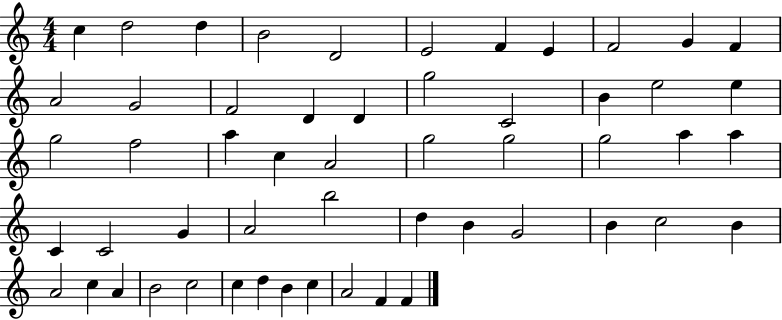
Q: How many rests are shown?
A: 0